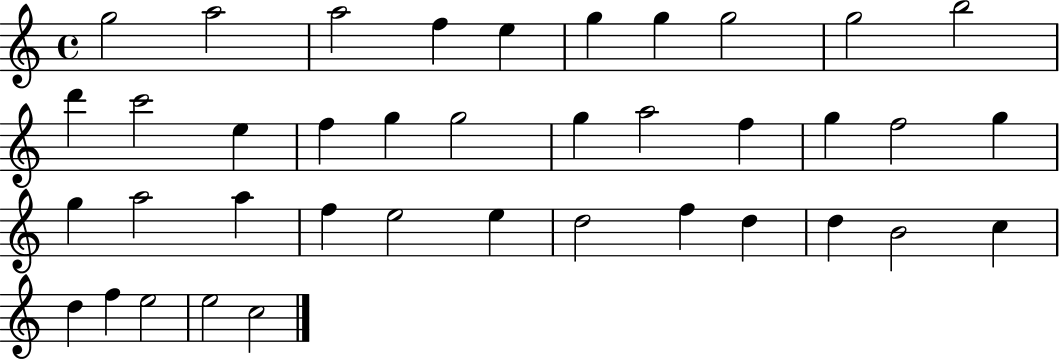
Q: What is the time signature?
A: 4/4